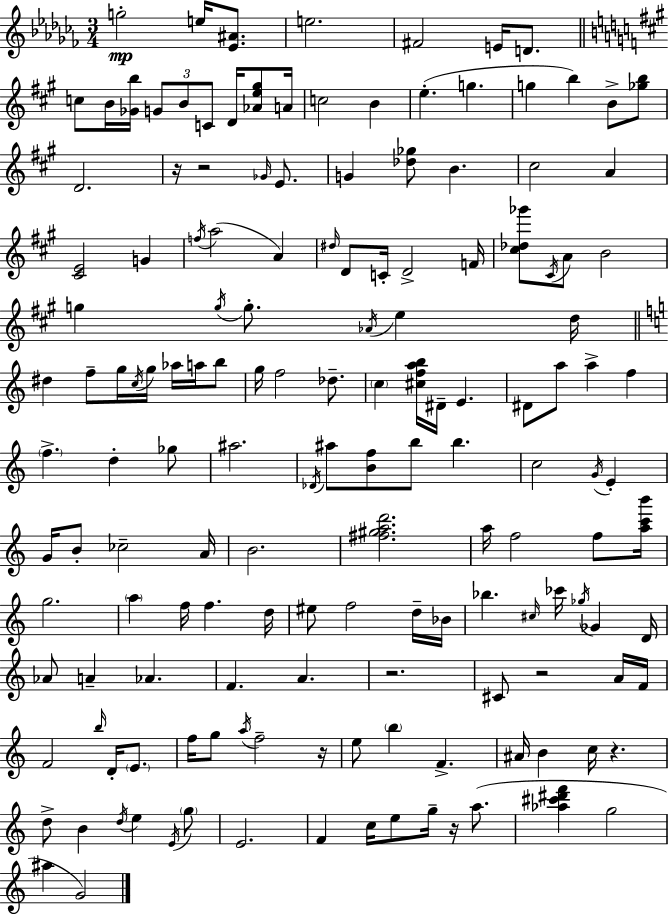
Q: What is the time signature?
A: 3/4